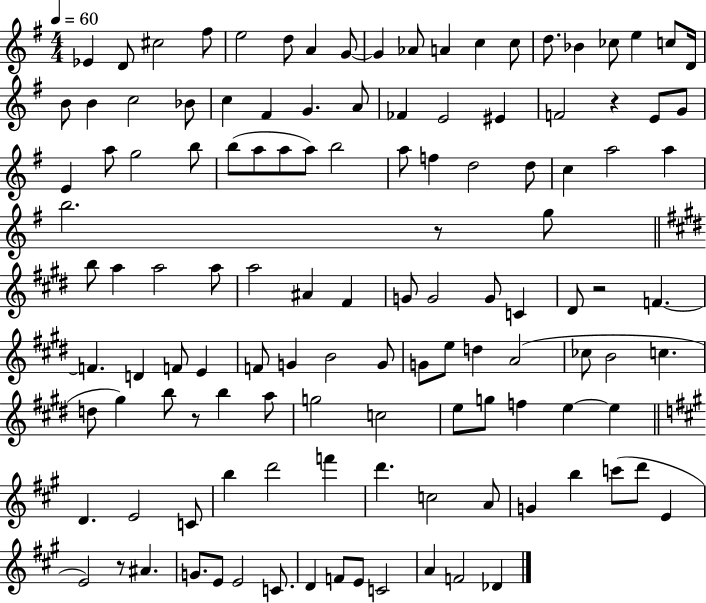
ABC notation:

X:1
T:
M:4/4
L:1/8
Q:1/4=60
K:G
_E2 D ^c4 f | e4 d A2 G- | G2 _A =A2 c2 c | d3/2 _B2 _c e2 =c D/2 |
B B2 c4 _B | c2 F2 G3 A | _F2 E4 ^E2 | =F4 z2 E G |
E2 a g4 b | (b a a a) b4 | a =f2 d4 d | c2 a4 a2 |
b6 z g ||
K:E
b a2 a4 a | a4 ^A2 F2 | =G =G4 =G =C2 | D z4 =F3- |
=F3 =D2 =F E2 | =F =G2 B4 =G | =G e =d2 (A4 | _c B4 =c3 |
=d g2) b z b2 a | =g4 =c4 | e =g =f2 e2- e2 ||
K:A
D3 E4 =C | b2 d'4 =f'2 | d'3 =c4 A | =G2 b2 (=c' d' E2 |
E4) z ^A3 | =G3/2 E E4 =C3/2 | D2 =F E =C4 | A2 =F4 _D2 |]